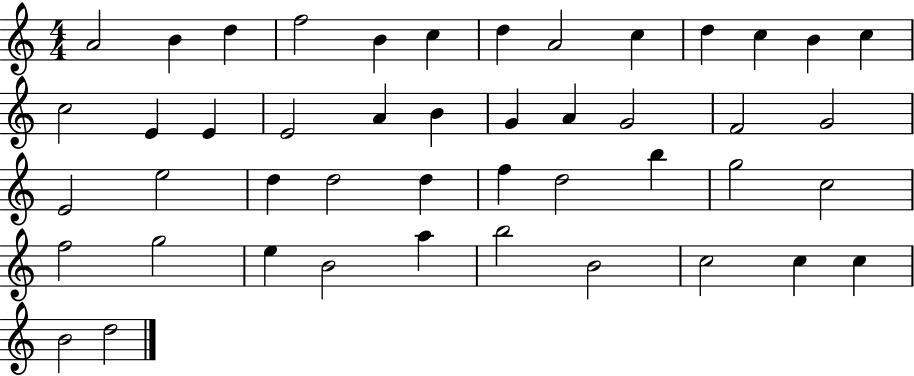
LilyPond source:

{
  \clef treble
  \numericTimeSignature
  \time 4/4
  \key c \major
  a'2 b'4 d''4 | f''2 b'4 c''4 | d''4 a'2 c''4 | d''4 c''4 b'4 c''4 | \break c''2 e'4 e'4 | e'2 a'4 b'4 | g'4 a'4 g'2 | f'2 g'2 | \break e'2 e''2 | d''4 d''2 d''4 | f''4 d''2 b''4 | g''2 c''2 | \break f''2 g''2 | e''4 b'2 a''4 | b''2 b'2 | c''2 c''4 c''4 | \break b'2 d''2 | \bar "|."
}